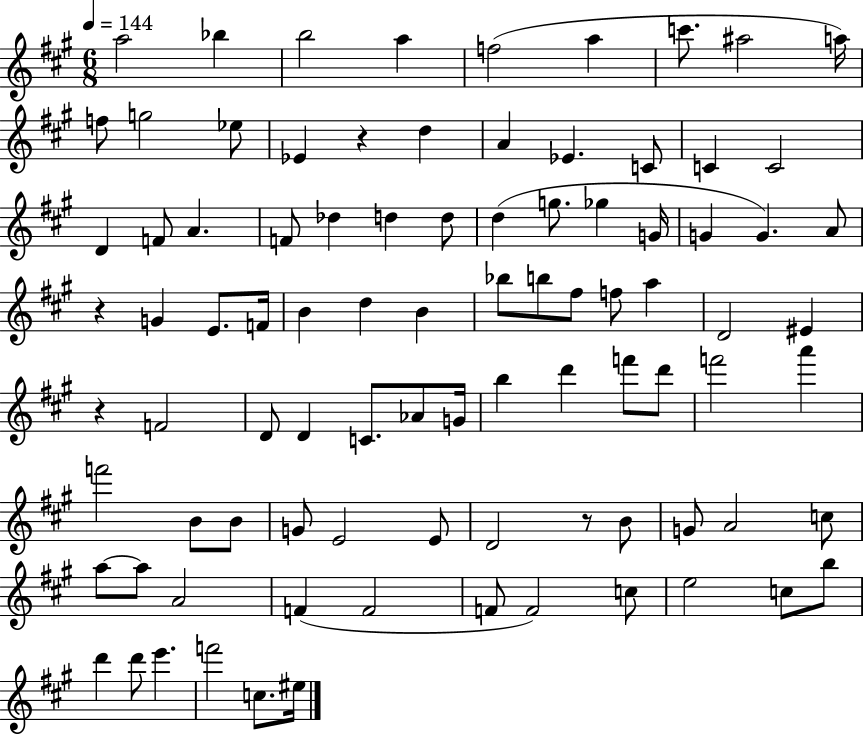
A5/h Bb5/q B5/h A5/q F5/h A5/q C6/e. A#5/h A5/s F5/e G5/h Eb5/e Eb4/q R/q D5/q A4/q Eb4/q. C4/e C4/q C4/h D4/q F4/e A4/q. F4/e Db5/q D5/q D5/e D5/q G5/e. Gb5/q G4/s G4/q G4/q. A4/e R/q G4/q E4/e. F4/s B4/q D5/q B4/q Bb5/e B5/e F#5/e F5/e A5/q D4/h E#4/q R/q F4/h D4/e D4/q C4/e. Ab4/e G4/s B5/q D6/q F6/e D6/e F6/h A6/q F6/h B4/e B4/e G4/e E4/h E4/e D4/h R/e B4/e G4/e A4/h C5/e A5/e A5/e A4/h F4/q F4/h F4/e F4/h C5/e E5/h C5/e B5/e D6/q D6/e E6/q. F6/h C5/e. E#5/s